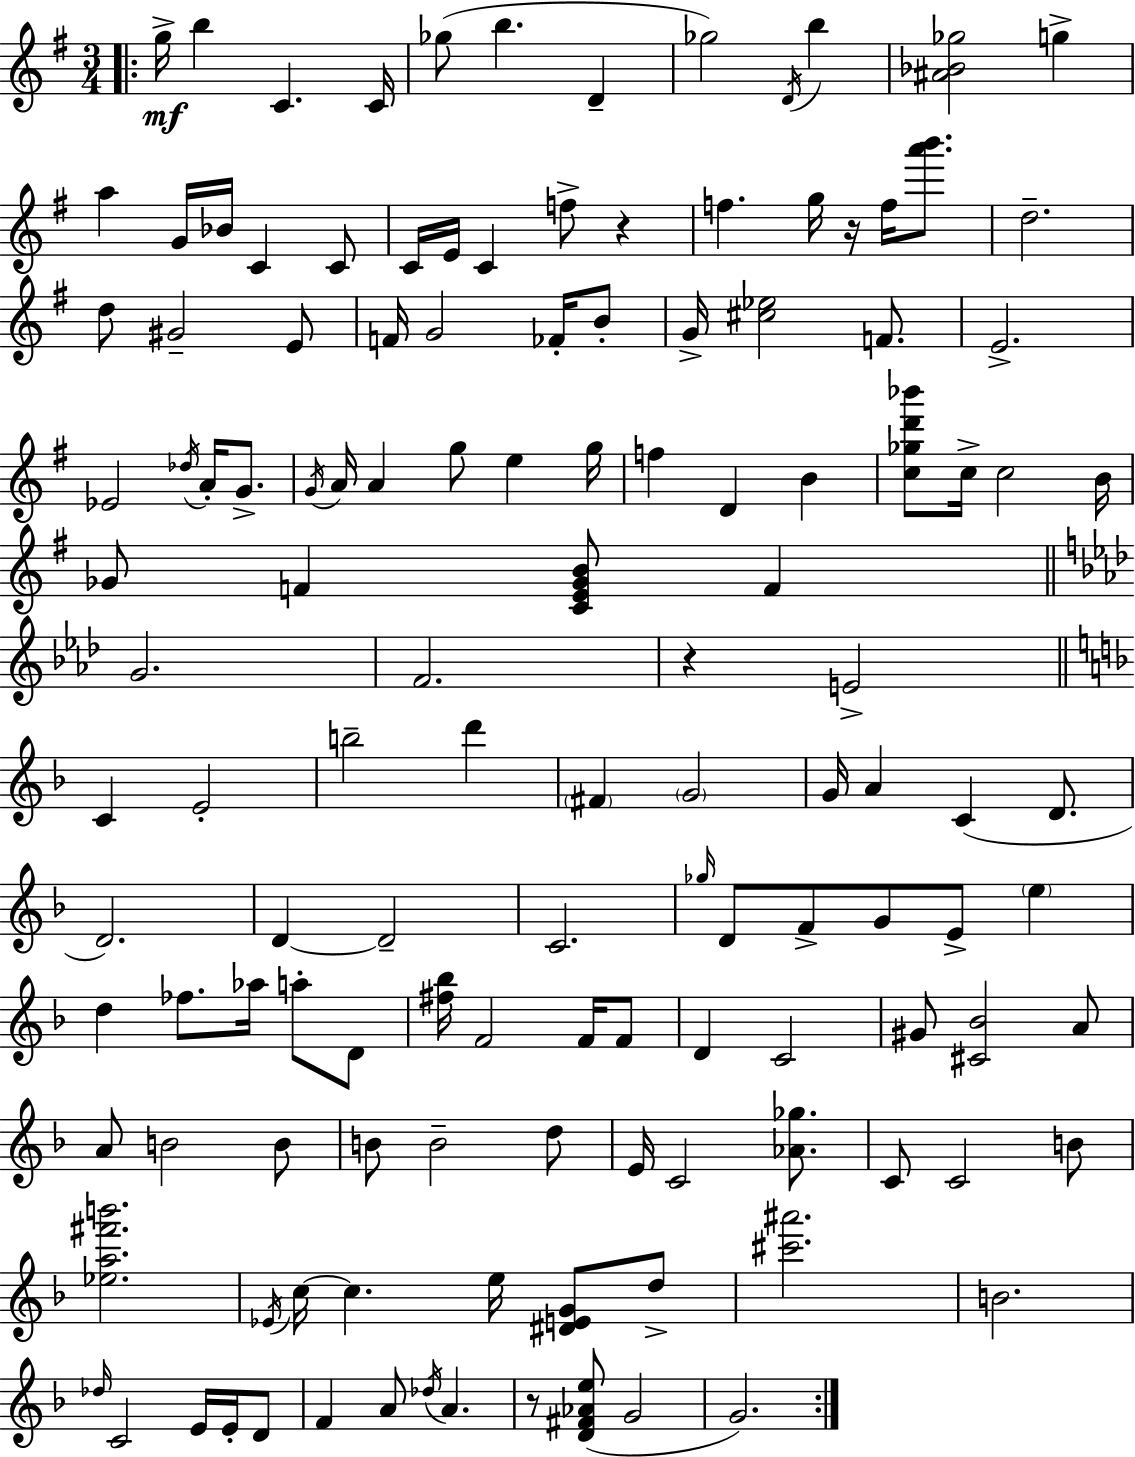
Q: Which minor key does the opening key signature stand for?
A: E minor